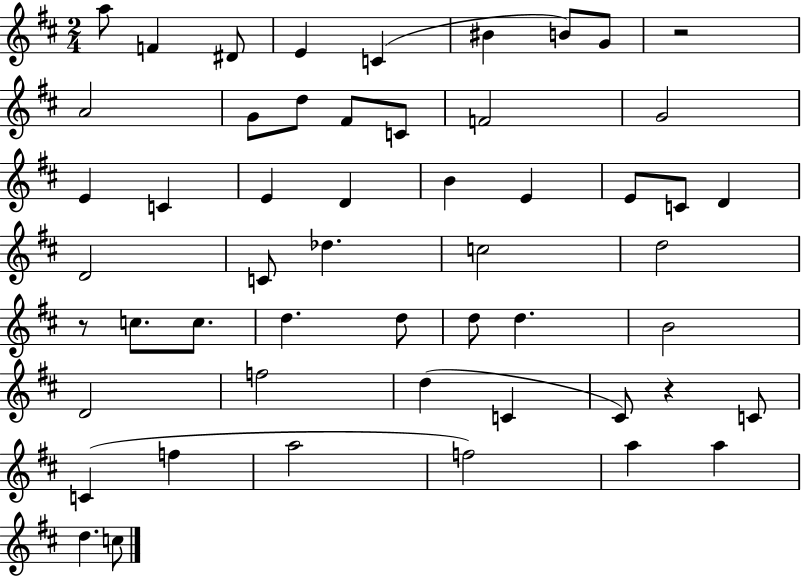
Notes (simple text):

A5/e F4/q D#4/e E4/q C4/q B#4/q B4/e G4/e R/h A4/h G4/e D5/e F#4/e C4/e F4/h G4/h E4/q C4/q E4/q D4/q B4/q E4/q E4/e C4/e D4/q D4/h C4/e Db5/q. C5/h D5/h R/e C5/e. C5/e. D5/q. D5/e D5/e D5/q. B4/h D4/h F5/h D5/q C4/q C#4/e R/q C4/e C4/q F5/q A5/h F5/h A5/q A5/q D5/q. C5/e